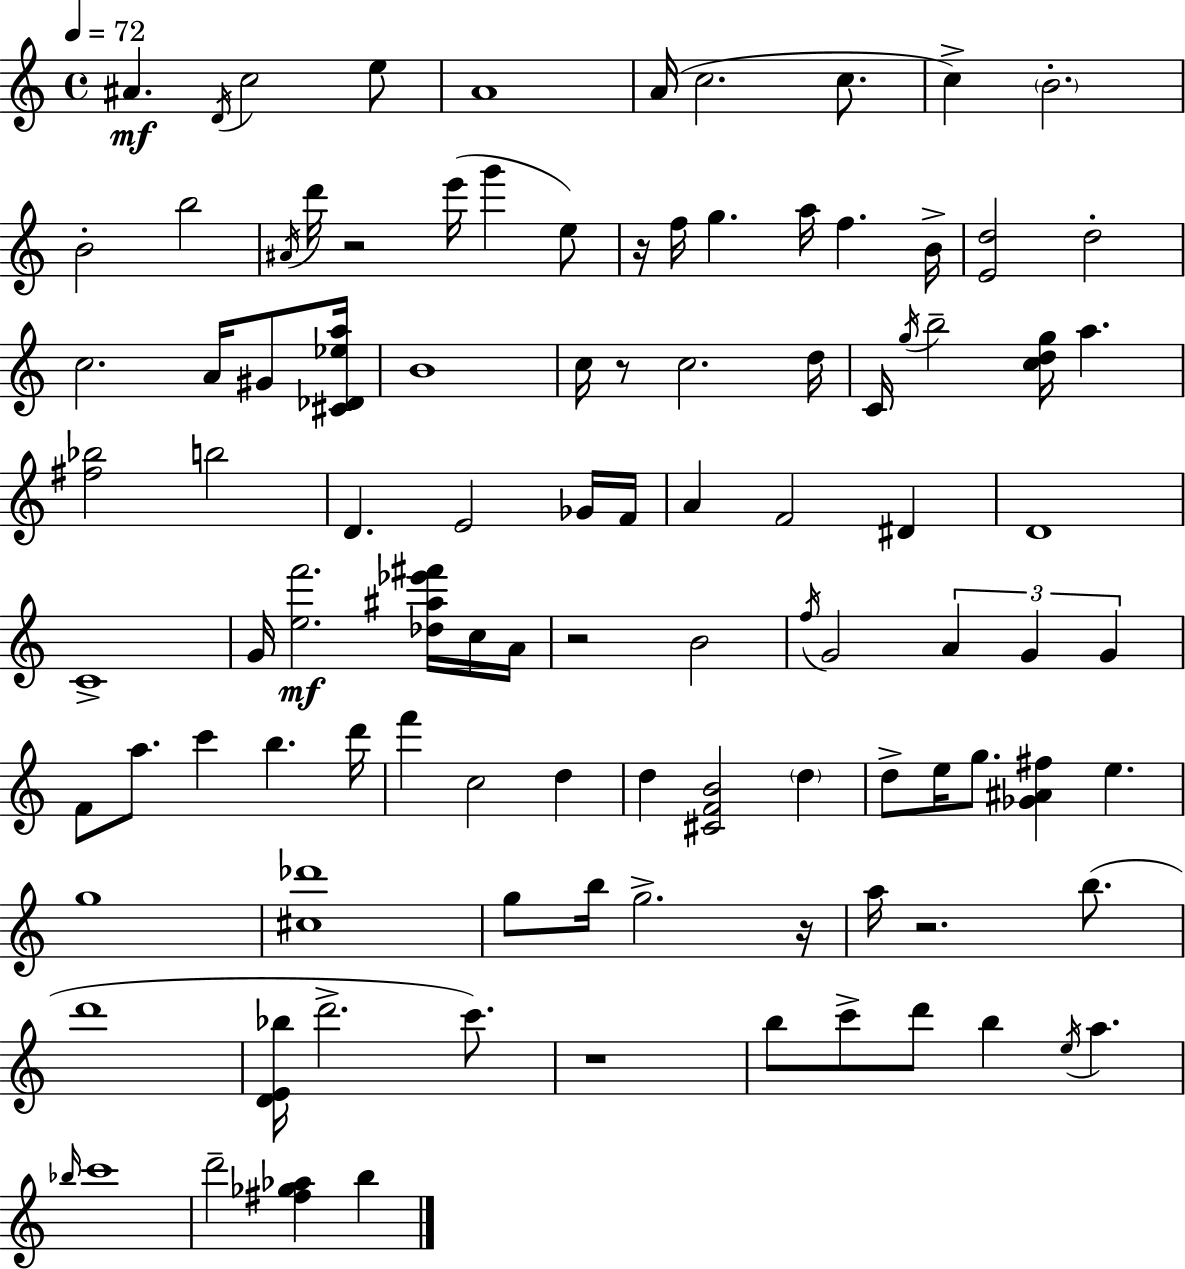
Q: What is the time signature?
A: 4/4